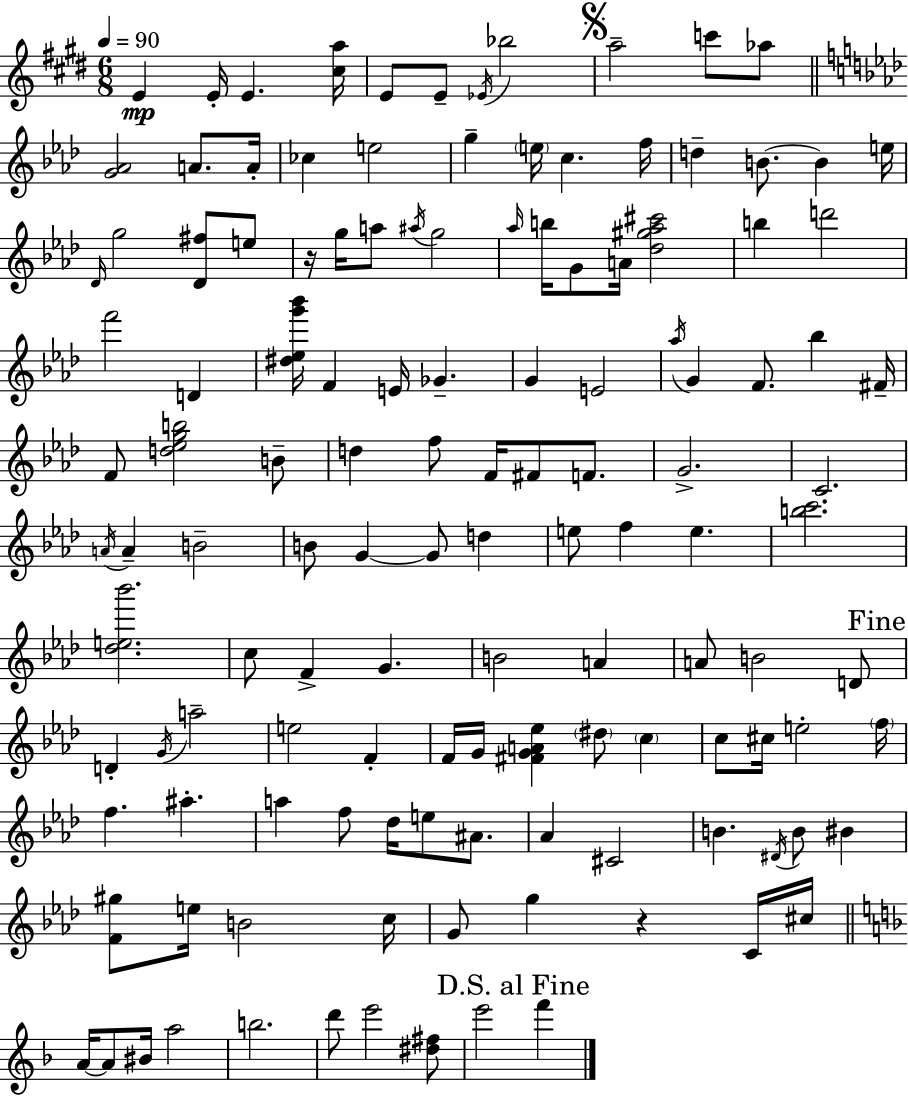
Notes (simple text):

E4/q E4/s E4/q. [C#5,A5]/s E4/e E4/e {Eb4/s} Bb5/h A5/h C6/e Ab5/e [G4,Ab4]/h A4/e. A4/s Cb5/q E5/h G5/q E5/s C5/q. F5/s D5/q B4/e. B4/q E5/s {Db4/s} G5/h [Db4,F#5]/e E5/e R/s G5/s A5/e {A#5/s} G5/h {Ab5/s} B5/s G4/e A4/s [Db5,G#5,Ab5,C#6]/h B5/q D6/h F6/h D4/q [D#5,Eb5,G6,Bb6]/s F4/q E4/s Gb4/q. G4/q E4/h {Ab5/s} G4/q F4/e. Bb5/q F#4/s F4/e [D5,Eb5,G5,B5]/h B4/e D5/q F5/e F4/s F#4/e F4/e. G4/h. C4/h. {A4/s} A4/q B4/h B4/e G4/q G4/e D5/q E5/e F5/q E5/q. [B5,C6]/h. [Db5,E5,Bb6]/h. C5/e F4/q G4/q. B4/h A4/q A4/e B4/h D4/e D4/q {G4/s} A5/h E5/h F4/q F4/s G4/s [F#4,G4,A4,Eb5]/q D#5/e C5/q C5/e C#5/s E5/h F5/s F5/q. A#5/q. A5/q F5/e Db5/s E5/e A#4/e. Ab4/q C#4/h B4/q. {D#4/s} B4/e B#4/q [F4,G#5]/e E5/s B4/h C5/s G4/e G5/q R/q C4/s C#5/s A4/s A4/e B#4/s A5/h B5/h. D6/e E6/h [D#5,F#5]/e E6/h F6/q